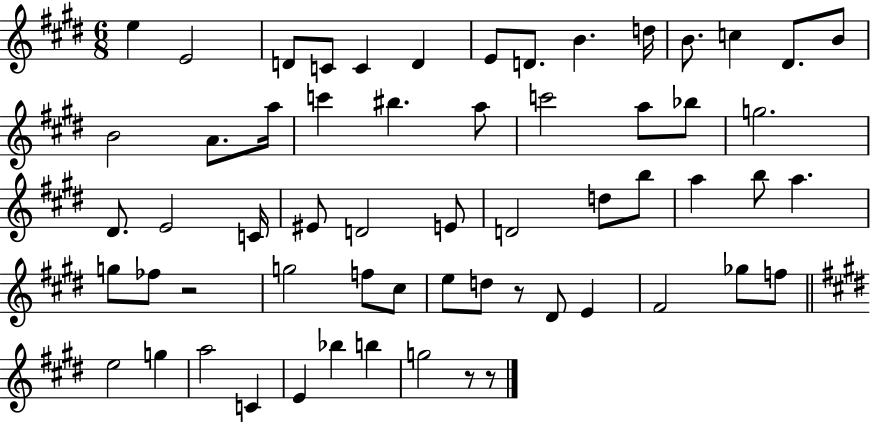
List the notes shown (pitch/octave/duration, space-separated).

E5/q E4/h D4/e C4/e C4/q D4/q E4/e D4/e. B4/q. D5/s B4/e. C5/q D#4/e. B4/e B4/h A4/e. A5/s C6/q B#5/q. A5/e C6/h A5/e Bb5/e G5/h. D#4/e. E4/h C4/s E#4/e D4/h E4/e D4/h D5/e B5/e A5/q B5/e A5/q. G5/e Fb5/e R/h G5/h F5/e C#5/e E5/e D5/e R/e D#4/e E4/q F#4/h Gb5/e F5/e E5/h G5/q A5/h C4/q E4/q Bb5/q B5/q G5/h R/e R/e